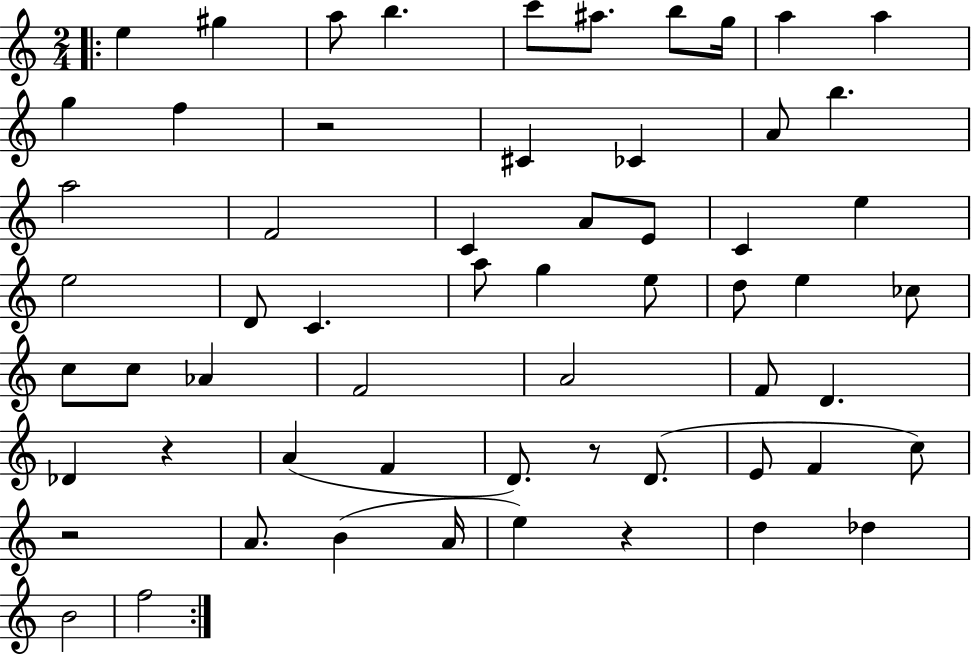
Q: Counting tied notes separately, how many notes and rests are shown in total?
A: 60